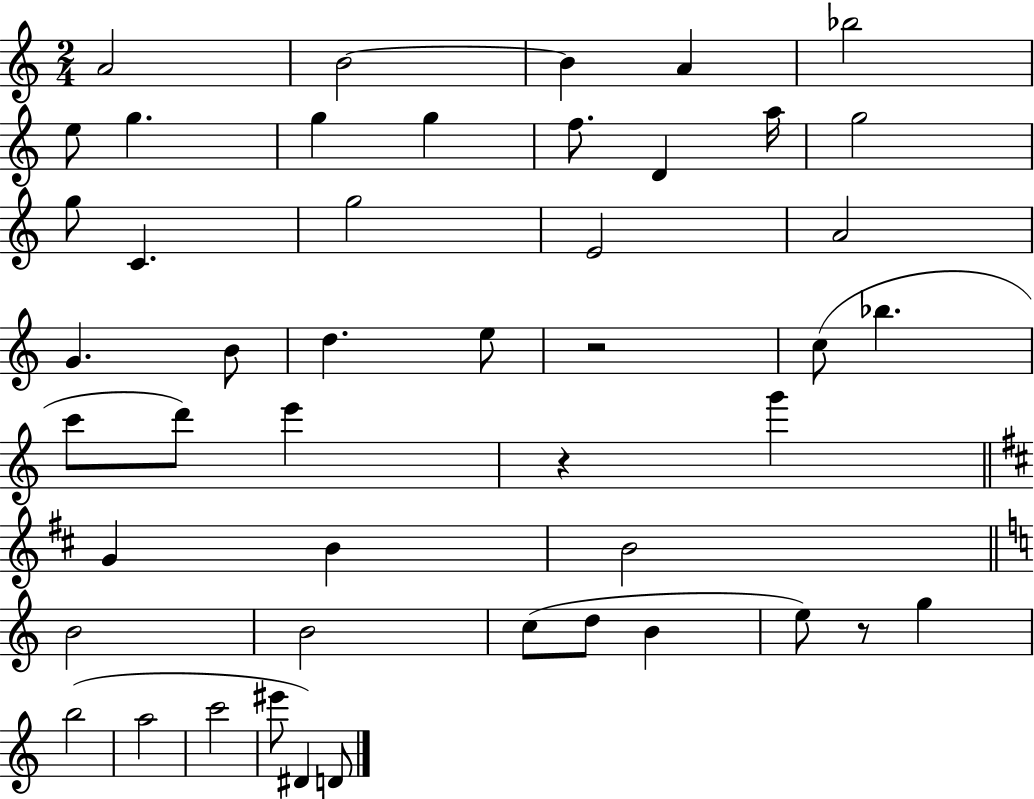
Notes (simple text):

A4/h B4/h B4/q A4/q Bb5/h E5/e G5/q. G5/q G5/q F5/e. D4/q A5/s G5/h G5/e C4/q. G5/h E4/h A4/h G4/q. B4/e D5/q. E5/e R/h C5/e Bb5/q. C6/e D6/e E6/q R/q G6/q G4/q B4/q B4/h B4/h B4/h C5/e D5/e B4/q E5/e R/e G5/q B5/h A5/h C6/h E#6/e D#4/q D4/e